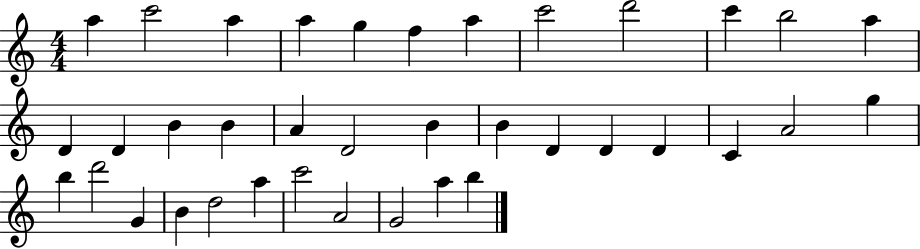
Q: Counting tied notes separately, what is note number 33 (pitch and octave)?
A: C6